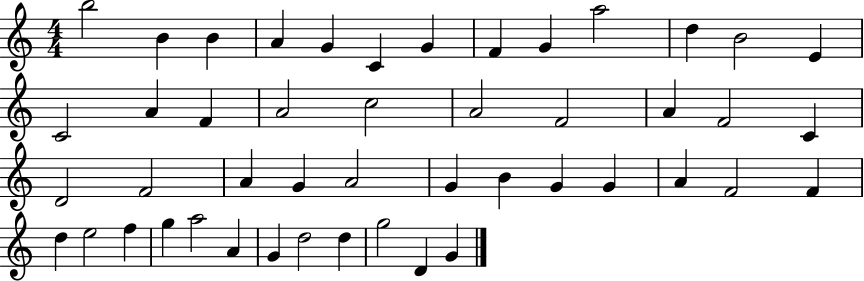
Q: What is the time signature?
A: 4/4